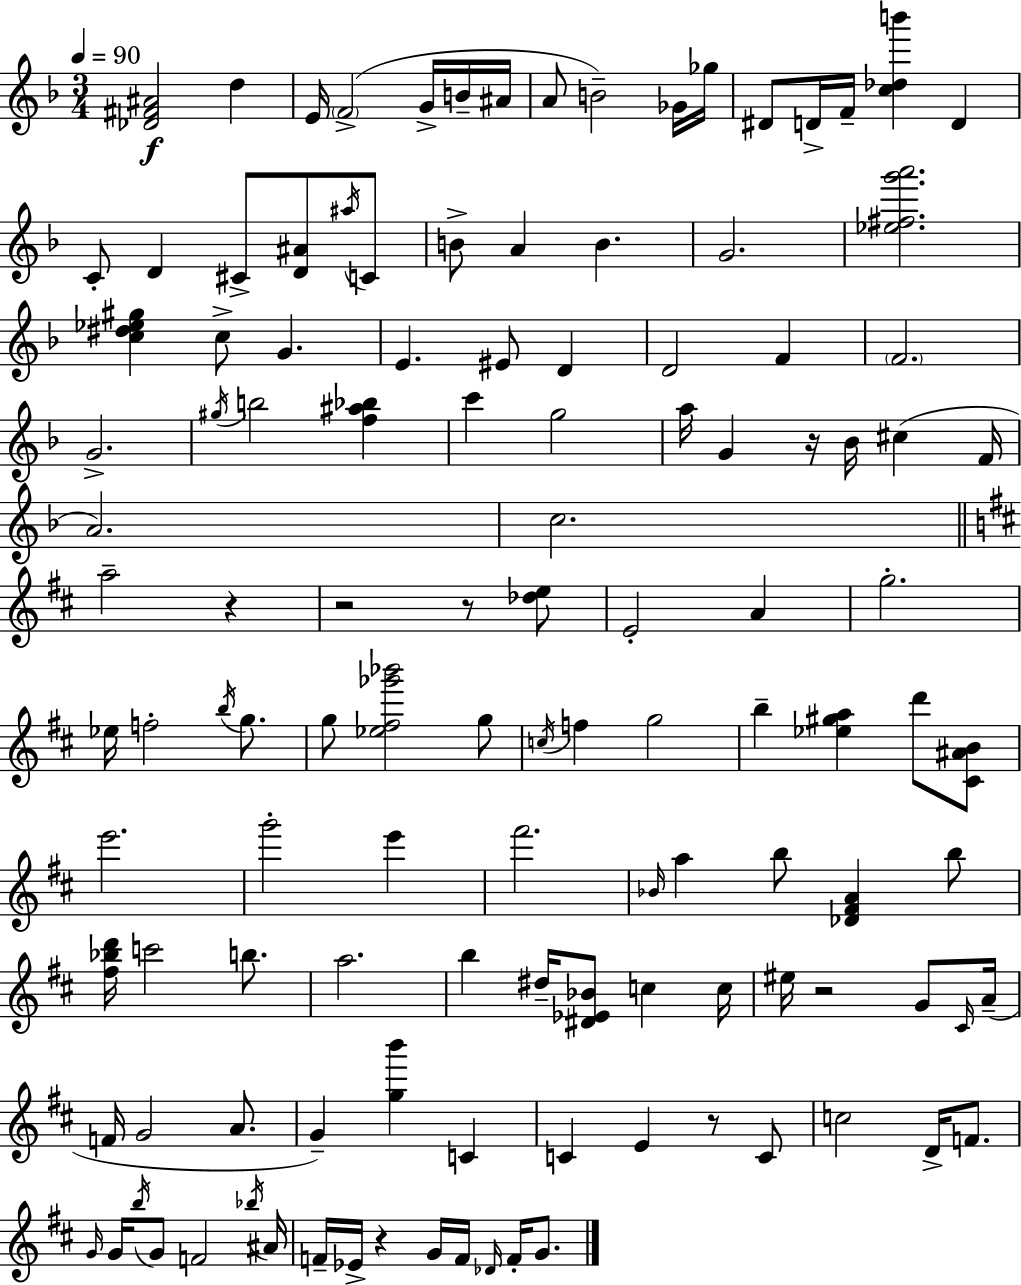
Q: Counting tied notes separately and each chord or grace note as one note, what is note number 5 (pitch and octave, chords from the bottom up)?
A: G4